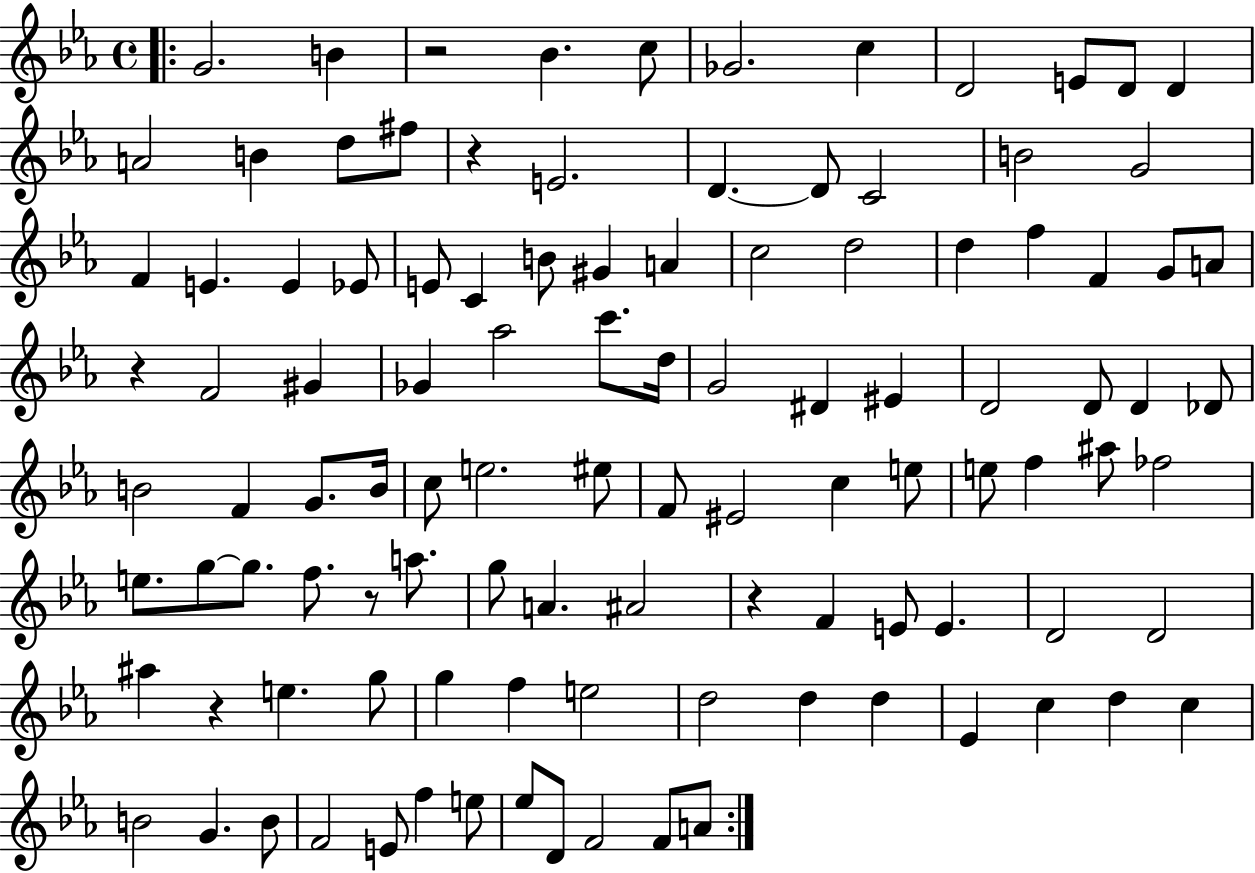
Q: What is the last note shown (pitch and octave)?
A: A4